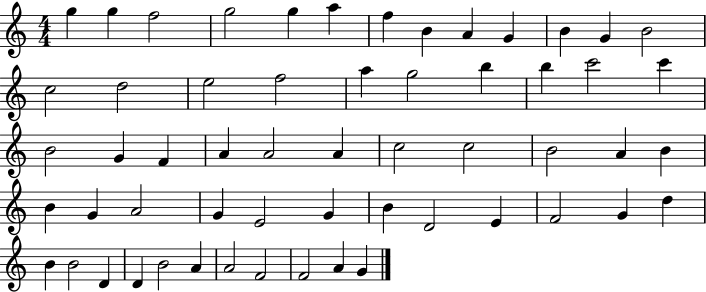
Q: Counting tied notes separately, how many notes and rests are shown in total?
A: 57